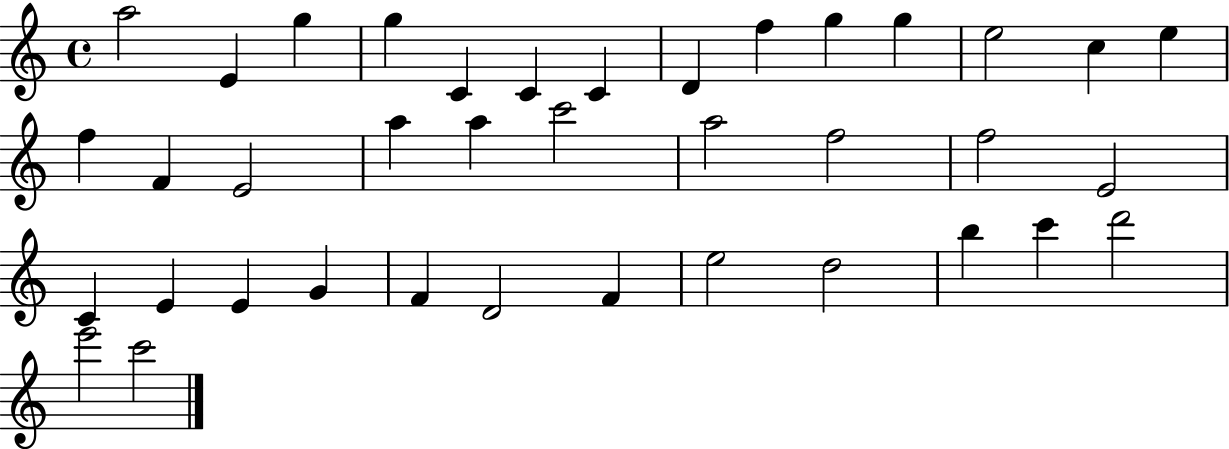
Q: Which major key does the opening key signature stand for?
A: C major